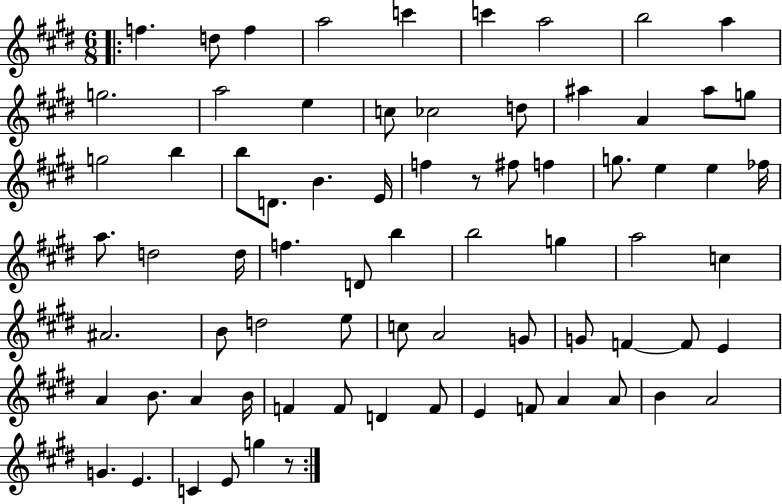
{
  \clef treble
  \numericTimeSignature
  \time 6/8
  \key e \major
  \repeat volta 2 { \bar ".|:" f''4. d''8 f''4 | a''2 c'''4 | c'''4 a''2 | b''2 a''4 | \break g''2. | a''2 e''4 | c''8 ces''2 d''8 | ais''4 a'4 ais''8 g''8 | \break g''2 b''4 | b''8 d'8. b'4. e'16 | f''4 r8 fis''8 f''4 | g''8. e''4 e''4 fes''16 | \break a''8. d''2 d''16 | f''4. d'8 b''4 | b''2 g''4 | a''2 c''4 | \break ais'2. | b'8 d''2 e''8 | c''8 a'2 g'8 | g'8 f'4~ f'8 e'4 | \break a'4 b'8. a'4 b'16 | f'4 f'8 d'4 f'8 | e'4 f'8 a'4 a'8 | b'4 a'2 | \break g'4. e'4. | c'4 e'8 g''4 r8 | }
}